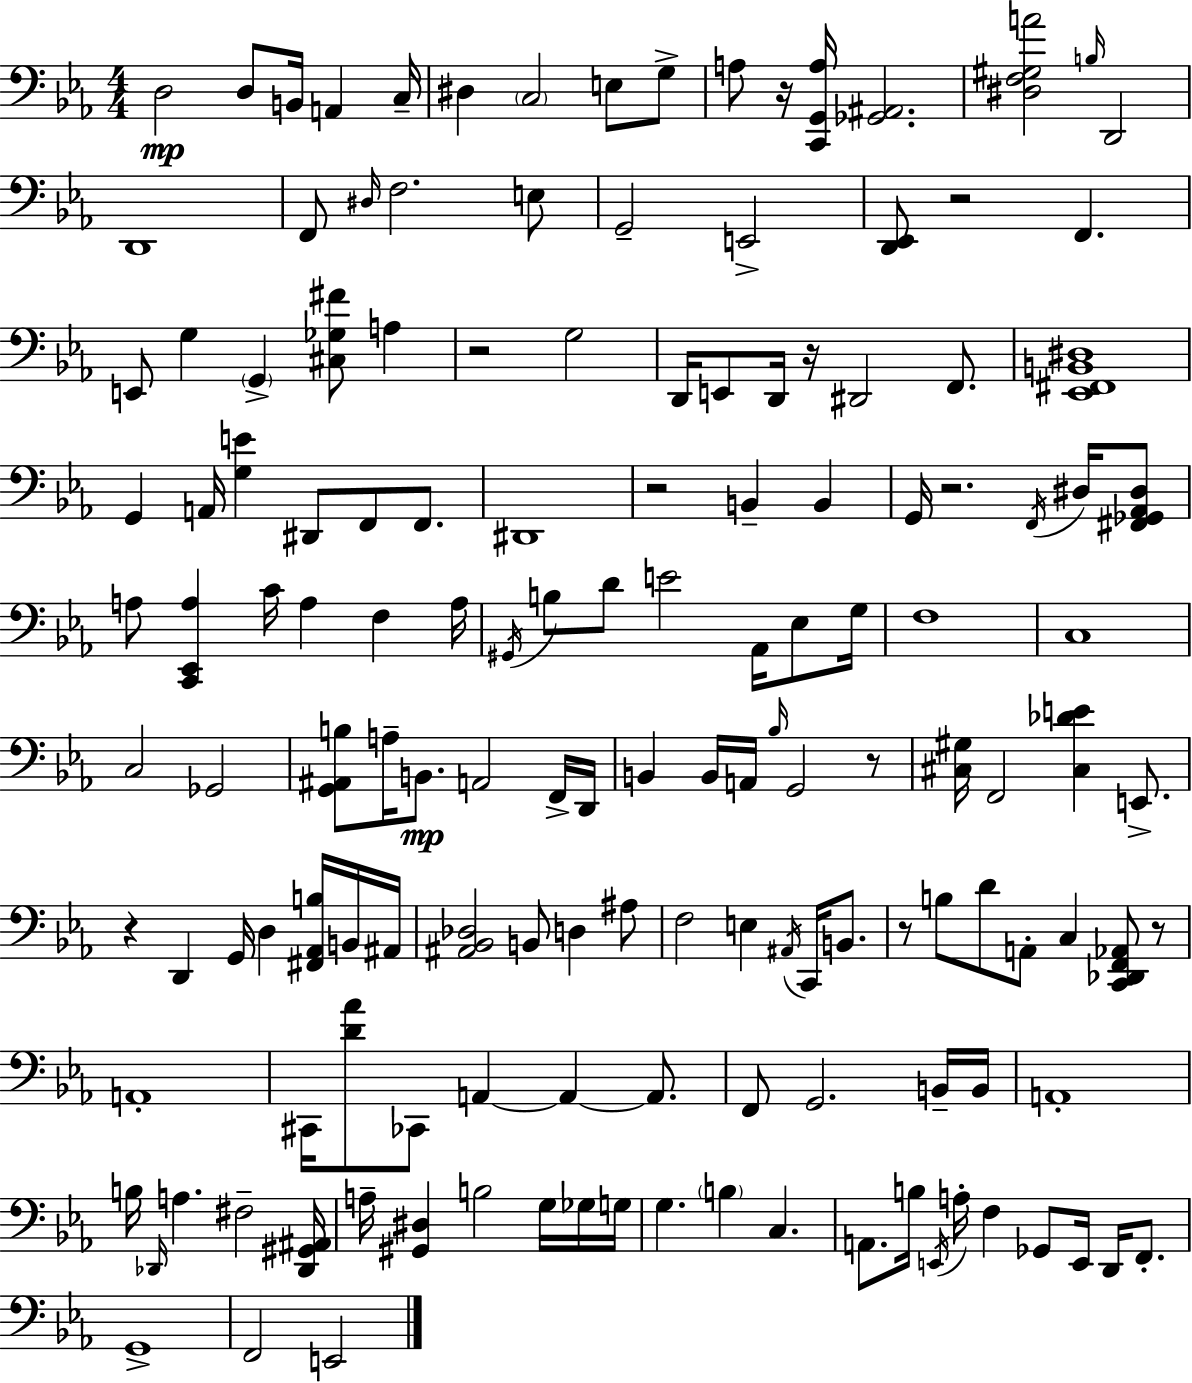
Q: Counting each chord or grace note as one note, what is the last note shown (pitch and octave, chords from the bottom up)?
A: E2